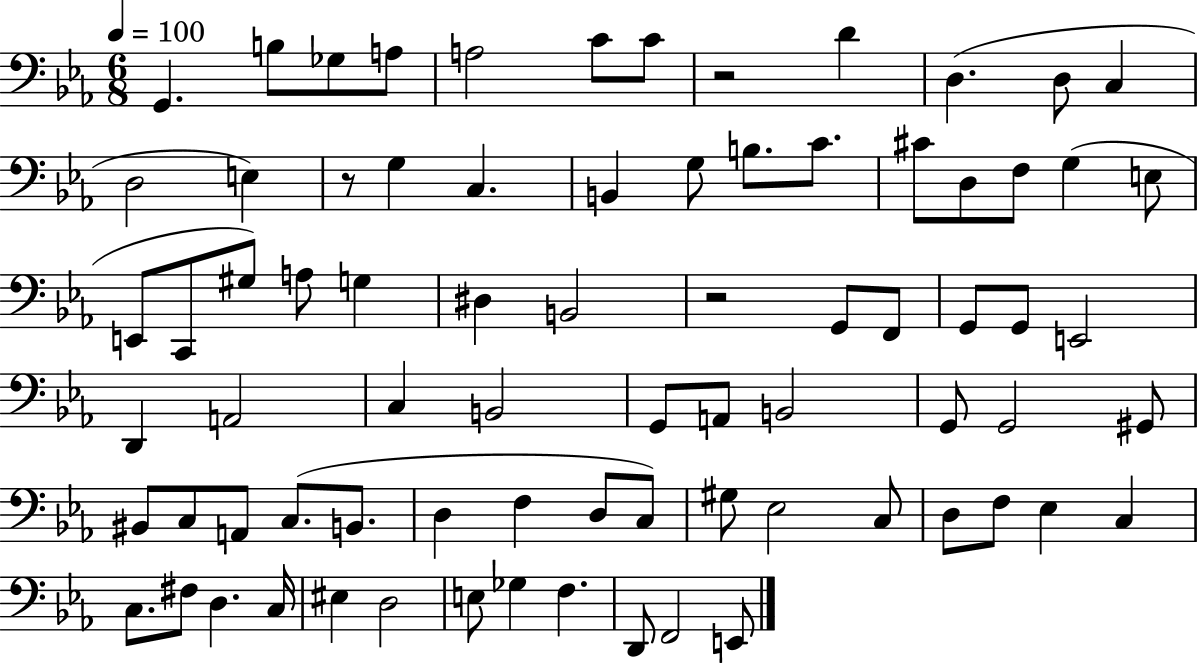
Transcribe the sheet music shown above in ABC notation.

X:1
T:
M:6/8
L:1/8
Q:1/4=100
K:Eb clef=bass
G,,3 =B, _G, =A, | =A,4 C C | z4 D2 | (D,3 D, C,2 |
D,4 =E,2) | z G,2 C,3 | =B,,2 G, =B,3/2 C3/2 | ^C D, F, (G,2 =E, |
=E,, C,, ^G,) =A, =G,2 | ^D,2 =B,,4 | z4 G,, F,, | G,, G,, =E,,4 |
D,,2 =A,,4 | C,2 =B,,4 | G,, =A,, =B,,4 | G,, G,,4 ^G,, |
^B,, C, =A,, (C,3/2 =B,,3/2 | D,2 F,2 D, C,) | ^G, E,4 C, | D, F, E,2 C,2 |
C,3/2 ^F, D,3 C,/2 | ^E,2 D,4 | =E, _G,2 F,3 | D,, F,,4 =E,, |]